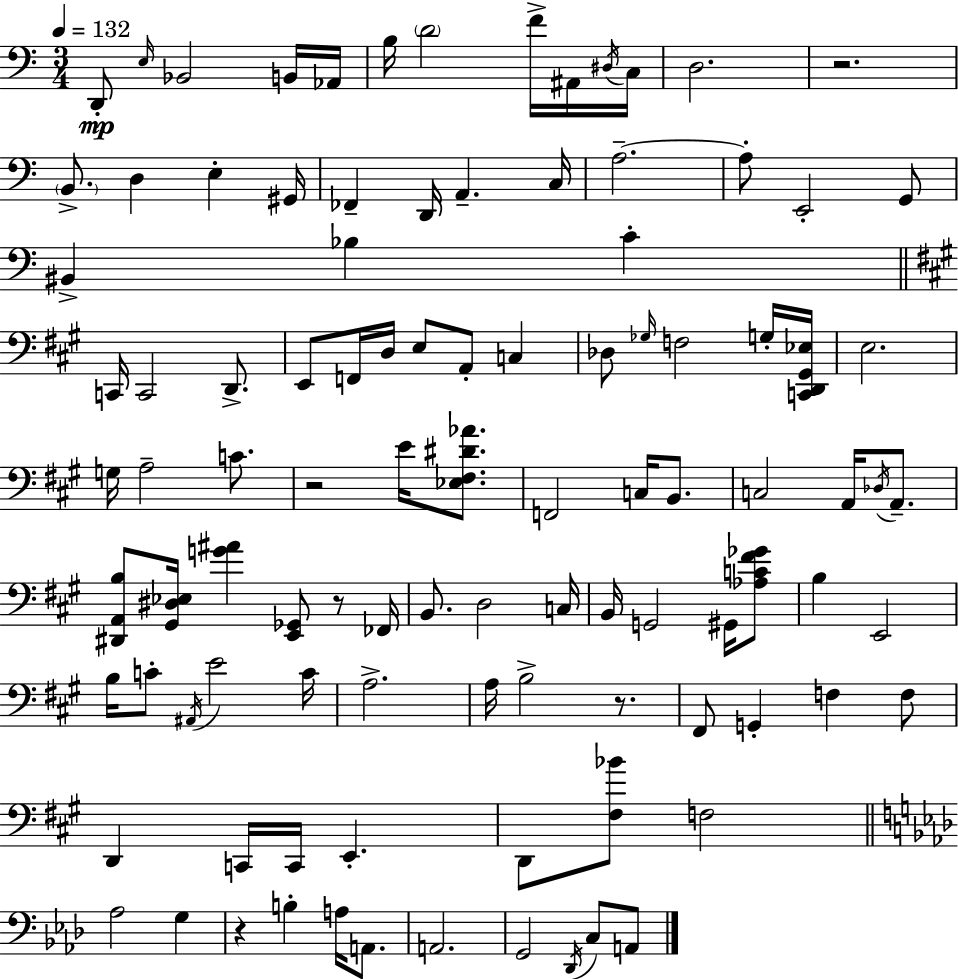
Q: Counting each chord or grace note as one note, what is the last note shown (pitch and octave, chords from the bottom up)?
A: A2